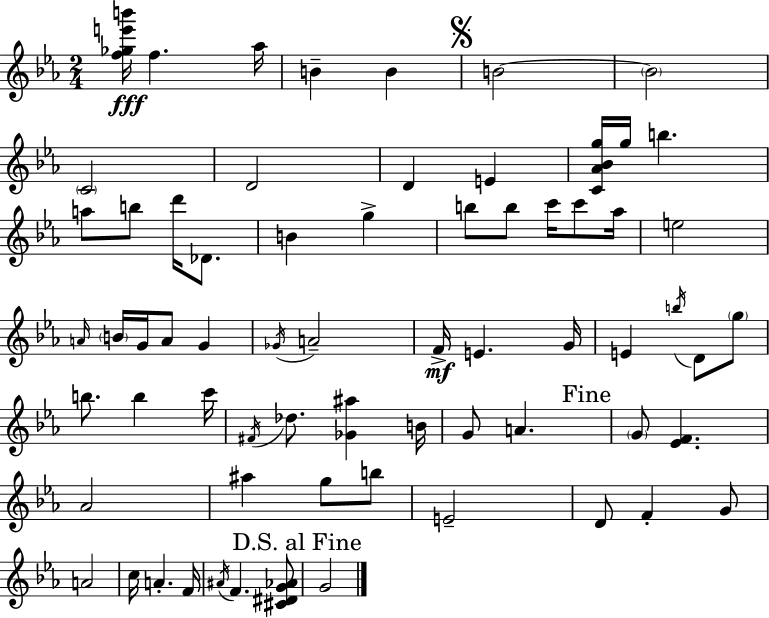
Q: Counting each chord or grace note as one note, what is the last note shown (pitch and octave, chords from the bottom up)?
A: G4